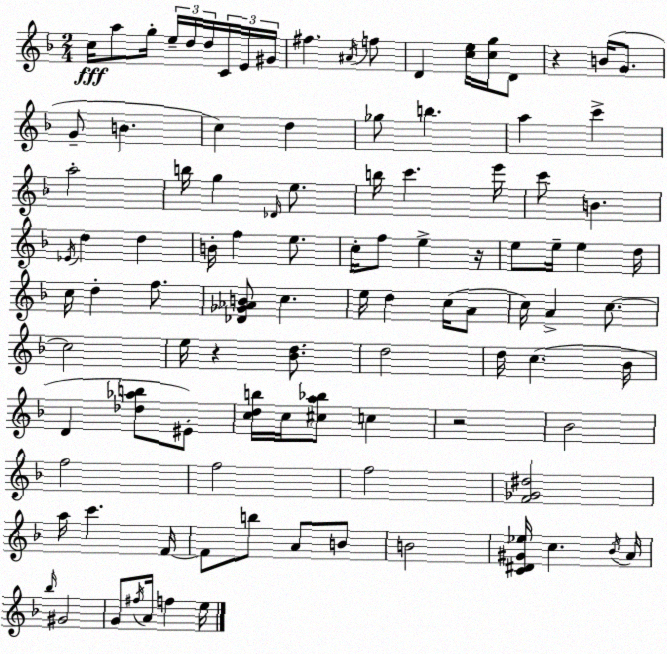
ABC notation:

X:1
T:
M:2/4
L:1/8
K:F
!fff!c/2 a .g/2 (3!tenuto!e/2 d/2 d/2 (3C/2 E/2 ^G/2 | ^f3 {/^A/2} =f | D2 [ce]/2 [cg]/2 D | z2 (=B/2 G3/2 |
!tenuto!G =B3 | c2) d2 | _g =b3 | a2 !accent!c'2 |
.a4 | =b/2 g2 {_D/2} e3/2 | =b/2 c'3 e'/2 | c' =B3 |
{/_E/2} d2 d2 | .=B/2 f2 e3/2 | .c/2 f !accent!e2 z/2 | e !tenuto!e/2 e2 d/2 |
c/2 .d2 f3/2 | [_D_G_A=B] c3 | e/2 d2 (c/2 A | c/2) !accent!A2 c3/2- |
c4 | e/2 z2 [Bd]3/2 | d4 | d/2 (c3 B/2 |
D2 [_d_a=b] .^E) | [cd=b]/2 c/2 [^ca_b] =c2 | z4 | B4 |
f4 | f4 | f4 | [F_G^d]4 |
a/2 c'3 F/2- | F =b A =B | =B4 | [C^D^G_e]/2 c3 {/B/2} A/2 |
{b/2} ^G4 | G {/^f/2} A/2 =f2 e/2 |]